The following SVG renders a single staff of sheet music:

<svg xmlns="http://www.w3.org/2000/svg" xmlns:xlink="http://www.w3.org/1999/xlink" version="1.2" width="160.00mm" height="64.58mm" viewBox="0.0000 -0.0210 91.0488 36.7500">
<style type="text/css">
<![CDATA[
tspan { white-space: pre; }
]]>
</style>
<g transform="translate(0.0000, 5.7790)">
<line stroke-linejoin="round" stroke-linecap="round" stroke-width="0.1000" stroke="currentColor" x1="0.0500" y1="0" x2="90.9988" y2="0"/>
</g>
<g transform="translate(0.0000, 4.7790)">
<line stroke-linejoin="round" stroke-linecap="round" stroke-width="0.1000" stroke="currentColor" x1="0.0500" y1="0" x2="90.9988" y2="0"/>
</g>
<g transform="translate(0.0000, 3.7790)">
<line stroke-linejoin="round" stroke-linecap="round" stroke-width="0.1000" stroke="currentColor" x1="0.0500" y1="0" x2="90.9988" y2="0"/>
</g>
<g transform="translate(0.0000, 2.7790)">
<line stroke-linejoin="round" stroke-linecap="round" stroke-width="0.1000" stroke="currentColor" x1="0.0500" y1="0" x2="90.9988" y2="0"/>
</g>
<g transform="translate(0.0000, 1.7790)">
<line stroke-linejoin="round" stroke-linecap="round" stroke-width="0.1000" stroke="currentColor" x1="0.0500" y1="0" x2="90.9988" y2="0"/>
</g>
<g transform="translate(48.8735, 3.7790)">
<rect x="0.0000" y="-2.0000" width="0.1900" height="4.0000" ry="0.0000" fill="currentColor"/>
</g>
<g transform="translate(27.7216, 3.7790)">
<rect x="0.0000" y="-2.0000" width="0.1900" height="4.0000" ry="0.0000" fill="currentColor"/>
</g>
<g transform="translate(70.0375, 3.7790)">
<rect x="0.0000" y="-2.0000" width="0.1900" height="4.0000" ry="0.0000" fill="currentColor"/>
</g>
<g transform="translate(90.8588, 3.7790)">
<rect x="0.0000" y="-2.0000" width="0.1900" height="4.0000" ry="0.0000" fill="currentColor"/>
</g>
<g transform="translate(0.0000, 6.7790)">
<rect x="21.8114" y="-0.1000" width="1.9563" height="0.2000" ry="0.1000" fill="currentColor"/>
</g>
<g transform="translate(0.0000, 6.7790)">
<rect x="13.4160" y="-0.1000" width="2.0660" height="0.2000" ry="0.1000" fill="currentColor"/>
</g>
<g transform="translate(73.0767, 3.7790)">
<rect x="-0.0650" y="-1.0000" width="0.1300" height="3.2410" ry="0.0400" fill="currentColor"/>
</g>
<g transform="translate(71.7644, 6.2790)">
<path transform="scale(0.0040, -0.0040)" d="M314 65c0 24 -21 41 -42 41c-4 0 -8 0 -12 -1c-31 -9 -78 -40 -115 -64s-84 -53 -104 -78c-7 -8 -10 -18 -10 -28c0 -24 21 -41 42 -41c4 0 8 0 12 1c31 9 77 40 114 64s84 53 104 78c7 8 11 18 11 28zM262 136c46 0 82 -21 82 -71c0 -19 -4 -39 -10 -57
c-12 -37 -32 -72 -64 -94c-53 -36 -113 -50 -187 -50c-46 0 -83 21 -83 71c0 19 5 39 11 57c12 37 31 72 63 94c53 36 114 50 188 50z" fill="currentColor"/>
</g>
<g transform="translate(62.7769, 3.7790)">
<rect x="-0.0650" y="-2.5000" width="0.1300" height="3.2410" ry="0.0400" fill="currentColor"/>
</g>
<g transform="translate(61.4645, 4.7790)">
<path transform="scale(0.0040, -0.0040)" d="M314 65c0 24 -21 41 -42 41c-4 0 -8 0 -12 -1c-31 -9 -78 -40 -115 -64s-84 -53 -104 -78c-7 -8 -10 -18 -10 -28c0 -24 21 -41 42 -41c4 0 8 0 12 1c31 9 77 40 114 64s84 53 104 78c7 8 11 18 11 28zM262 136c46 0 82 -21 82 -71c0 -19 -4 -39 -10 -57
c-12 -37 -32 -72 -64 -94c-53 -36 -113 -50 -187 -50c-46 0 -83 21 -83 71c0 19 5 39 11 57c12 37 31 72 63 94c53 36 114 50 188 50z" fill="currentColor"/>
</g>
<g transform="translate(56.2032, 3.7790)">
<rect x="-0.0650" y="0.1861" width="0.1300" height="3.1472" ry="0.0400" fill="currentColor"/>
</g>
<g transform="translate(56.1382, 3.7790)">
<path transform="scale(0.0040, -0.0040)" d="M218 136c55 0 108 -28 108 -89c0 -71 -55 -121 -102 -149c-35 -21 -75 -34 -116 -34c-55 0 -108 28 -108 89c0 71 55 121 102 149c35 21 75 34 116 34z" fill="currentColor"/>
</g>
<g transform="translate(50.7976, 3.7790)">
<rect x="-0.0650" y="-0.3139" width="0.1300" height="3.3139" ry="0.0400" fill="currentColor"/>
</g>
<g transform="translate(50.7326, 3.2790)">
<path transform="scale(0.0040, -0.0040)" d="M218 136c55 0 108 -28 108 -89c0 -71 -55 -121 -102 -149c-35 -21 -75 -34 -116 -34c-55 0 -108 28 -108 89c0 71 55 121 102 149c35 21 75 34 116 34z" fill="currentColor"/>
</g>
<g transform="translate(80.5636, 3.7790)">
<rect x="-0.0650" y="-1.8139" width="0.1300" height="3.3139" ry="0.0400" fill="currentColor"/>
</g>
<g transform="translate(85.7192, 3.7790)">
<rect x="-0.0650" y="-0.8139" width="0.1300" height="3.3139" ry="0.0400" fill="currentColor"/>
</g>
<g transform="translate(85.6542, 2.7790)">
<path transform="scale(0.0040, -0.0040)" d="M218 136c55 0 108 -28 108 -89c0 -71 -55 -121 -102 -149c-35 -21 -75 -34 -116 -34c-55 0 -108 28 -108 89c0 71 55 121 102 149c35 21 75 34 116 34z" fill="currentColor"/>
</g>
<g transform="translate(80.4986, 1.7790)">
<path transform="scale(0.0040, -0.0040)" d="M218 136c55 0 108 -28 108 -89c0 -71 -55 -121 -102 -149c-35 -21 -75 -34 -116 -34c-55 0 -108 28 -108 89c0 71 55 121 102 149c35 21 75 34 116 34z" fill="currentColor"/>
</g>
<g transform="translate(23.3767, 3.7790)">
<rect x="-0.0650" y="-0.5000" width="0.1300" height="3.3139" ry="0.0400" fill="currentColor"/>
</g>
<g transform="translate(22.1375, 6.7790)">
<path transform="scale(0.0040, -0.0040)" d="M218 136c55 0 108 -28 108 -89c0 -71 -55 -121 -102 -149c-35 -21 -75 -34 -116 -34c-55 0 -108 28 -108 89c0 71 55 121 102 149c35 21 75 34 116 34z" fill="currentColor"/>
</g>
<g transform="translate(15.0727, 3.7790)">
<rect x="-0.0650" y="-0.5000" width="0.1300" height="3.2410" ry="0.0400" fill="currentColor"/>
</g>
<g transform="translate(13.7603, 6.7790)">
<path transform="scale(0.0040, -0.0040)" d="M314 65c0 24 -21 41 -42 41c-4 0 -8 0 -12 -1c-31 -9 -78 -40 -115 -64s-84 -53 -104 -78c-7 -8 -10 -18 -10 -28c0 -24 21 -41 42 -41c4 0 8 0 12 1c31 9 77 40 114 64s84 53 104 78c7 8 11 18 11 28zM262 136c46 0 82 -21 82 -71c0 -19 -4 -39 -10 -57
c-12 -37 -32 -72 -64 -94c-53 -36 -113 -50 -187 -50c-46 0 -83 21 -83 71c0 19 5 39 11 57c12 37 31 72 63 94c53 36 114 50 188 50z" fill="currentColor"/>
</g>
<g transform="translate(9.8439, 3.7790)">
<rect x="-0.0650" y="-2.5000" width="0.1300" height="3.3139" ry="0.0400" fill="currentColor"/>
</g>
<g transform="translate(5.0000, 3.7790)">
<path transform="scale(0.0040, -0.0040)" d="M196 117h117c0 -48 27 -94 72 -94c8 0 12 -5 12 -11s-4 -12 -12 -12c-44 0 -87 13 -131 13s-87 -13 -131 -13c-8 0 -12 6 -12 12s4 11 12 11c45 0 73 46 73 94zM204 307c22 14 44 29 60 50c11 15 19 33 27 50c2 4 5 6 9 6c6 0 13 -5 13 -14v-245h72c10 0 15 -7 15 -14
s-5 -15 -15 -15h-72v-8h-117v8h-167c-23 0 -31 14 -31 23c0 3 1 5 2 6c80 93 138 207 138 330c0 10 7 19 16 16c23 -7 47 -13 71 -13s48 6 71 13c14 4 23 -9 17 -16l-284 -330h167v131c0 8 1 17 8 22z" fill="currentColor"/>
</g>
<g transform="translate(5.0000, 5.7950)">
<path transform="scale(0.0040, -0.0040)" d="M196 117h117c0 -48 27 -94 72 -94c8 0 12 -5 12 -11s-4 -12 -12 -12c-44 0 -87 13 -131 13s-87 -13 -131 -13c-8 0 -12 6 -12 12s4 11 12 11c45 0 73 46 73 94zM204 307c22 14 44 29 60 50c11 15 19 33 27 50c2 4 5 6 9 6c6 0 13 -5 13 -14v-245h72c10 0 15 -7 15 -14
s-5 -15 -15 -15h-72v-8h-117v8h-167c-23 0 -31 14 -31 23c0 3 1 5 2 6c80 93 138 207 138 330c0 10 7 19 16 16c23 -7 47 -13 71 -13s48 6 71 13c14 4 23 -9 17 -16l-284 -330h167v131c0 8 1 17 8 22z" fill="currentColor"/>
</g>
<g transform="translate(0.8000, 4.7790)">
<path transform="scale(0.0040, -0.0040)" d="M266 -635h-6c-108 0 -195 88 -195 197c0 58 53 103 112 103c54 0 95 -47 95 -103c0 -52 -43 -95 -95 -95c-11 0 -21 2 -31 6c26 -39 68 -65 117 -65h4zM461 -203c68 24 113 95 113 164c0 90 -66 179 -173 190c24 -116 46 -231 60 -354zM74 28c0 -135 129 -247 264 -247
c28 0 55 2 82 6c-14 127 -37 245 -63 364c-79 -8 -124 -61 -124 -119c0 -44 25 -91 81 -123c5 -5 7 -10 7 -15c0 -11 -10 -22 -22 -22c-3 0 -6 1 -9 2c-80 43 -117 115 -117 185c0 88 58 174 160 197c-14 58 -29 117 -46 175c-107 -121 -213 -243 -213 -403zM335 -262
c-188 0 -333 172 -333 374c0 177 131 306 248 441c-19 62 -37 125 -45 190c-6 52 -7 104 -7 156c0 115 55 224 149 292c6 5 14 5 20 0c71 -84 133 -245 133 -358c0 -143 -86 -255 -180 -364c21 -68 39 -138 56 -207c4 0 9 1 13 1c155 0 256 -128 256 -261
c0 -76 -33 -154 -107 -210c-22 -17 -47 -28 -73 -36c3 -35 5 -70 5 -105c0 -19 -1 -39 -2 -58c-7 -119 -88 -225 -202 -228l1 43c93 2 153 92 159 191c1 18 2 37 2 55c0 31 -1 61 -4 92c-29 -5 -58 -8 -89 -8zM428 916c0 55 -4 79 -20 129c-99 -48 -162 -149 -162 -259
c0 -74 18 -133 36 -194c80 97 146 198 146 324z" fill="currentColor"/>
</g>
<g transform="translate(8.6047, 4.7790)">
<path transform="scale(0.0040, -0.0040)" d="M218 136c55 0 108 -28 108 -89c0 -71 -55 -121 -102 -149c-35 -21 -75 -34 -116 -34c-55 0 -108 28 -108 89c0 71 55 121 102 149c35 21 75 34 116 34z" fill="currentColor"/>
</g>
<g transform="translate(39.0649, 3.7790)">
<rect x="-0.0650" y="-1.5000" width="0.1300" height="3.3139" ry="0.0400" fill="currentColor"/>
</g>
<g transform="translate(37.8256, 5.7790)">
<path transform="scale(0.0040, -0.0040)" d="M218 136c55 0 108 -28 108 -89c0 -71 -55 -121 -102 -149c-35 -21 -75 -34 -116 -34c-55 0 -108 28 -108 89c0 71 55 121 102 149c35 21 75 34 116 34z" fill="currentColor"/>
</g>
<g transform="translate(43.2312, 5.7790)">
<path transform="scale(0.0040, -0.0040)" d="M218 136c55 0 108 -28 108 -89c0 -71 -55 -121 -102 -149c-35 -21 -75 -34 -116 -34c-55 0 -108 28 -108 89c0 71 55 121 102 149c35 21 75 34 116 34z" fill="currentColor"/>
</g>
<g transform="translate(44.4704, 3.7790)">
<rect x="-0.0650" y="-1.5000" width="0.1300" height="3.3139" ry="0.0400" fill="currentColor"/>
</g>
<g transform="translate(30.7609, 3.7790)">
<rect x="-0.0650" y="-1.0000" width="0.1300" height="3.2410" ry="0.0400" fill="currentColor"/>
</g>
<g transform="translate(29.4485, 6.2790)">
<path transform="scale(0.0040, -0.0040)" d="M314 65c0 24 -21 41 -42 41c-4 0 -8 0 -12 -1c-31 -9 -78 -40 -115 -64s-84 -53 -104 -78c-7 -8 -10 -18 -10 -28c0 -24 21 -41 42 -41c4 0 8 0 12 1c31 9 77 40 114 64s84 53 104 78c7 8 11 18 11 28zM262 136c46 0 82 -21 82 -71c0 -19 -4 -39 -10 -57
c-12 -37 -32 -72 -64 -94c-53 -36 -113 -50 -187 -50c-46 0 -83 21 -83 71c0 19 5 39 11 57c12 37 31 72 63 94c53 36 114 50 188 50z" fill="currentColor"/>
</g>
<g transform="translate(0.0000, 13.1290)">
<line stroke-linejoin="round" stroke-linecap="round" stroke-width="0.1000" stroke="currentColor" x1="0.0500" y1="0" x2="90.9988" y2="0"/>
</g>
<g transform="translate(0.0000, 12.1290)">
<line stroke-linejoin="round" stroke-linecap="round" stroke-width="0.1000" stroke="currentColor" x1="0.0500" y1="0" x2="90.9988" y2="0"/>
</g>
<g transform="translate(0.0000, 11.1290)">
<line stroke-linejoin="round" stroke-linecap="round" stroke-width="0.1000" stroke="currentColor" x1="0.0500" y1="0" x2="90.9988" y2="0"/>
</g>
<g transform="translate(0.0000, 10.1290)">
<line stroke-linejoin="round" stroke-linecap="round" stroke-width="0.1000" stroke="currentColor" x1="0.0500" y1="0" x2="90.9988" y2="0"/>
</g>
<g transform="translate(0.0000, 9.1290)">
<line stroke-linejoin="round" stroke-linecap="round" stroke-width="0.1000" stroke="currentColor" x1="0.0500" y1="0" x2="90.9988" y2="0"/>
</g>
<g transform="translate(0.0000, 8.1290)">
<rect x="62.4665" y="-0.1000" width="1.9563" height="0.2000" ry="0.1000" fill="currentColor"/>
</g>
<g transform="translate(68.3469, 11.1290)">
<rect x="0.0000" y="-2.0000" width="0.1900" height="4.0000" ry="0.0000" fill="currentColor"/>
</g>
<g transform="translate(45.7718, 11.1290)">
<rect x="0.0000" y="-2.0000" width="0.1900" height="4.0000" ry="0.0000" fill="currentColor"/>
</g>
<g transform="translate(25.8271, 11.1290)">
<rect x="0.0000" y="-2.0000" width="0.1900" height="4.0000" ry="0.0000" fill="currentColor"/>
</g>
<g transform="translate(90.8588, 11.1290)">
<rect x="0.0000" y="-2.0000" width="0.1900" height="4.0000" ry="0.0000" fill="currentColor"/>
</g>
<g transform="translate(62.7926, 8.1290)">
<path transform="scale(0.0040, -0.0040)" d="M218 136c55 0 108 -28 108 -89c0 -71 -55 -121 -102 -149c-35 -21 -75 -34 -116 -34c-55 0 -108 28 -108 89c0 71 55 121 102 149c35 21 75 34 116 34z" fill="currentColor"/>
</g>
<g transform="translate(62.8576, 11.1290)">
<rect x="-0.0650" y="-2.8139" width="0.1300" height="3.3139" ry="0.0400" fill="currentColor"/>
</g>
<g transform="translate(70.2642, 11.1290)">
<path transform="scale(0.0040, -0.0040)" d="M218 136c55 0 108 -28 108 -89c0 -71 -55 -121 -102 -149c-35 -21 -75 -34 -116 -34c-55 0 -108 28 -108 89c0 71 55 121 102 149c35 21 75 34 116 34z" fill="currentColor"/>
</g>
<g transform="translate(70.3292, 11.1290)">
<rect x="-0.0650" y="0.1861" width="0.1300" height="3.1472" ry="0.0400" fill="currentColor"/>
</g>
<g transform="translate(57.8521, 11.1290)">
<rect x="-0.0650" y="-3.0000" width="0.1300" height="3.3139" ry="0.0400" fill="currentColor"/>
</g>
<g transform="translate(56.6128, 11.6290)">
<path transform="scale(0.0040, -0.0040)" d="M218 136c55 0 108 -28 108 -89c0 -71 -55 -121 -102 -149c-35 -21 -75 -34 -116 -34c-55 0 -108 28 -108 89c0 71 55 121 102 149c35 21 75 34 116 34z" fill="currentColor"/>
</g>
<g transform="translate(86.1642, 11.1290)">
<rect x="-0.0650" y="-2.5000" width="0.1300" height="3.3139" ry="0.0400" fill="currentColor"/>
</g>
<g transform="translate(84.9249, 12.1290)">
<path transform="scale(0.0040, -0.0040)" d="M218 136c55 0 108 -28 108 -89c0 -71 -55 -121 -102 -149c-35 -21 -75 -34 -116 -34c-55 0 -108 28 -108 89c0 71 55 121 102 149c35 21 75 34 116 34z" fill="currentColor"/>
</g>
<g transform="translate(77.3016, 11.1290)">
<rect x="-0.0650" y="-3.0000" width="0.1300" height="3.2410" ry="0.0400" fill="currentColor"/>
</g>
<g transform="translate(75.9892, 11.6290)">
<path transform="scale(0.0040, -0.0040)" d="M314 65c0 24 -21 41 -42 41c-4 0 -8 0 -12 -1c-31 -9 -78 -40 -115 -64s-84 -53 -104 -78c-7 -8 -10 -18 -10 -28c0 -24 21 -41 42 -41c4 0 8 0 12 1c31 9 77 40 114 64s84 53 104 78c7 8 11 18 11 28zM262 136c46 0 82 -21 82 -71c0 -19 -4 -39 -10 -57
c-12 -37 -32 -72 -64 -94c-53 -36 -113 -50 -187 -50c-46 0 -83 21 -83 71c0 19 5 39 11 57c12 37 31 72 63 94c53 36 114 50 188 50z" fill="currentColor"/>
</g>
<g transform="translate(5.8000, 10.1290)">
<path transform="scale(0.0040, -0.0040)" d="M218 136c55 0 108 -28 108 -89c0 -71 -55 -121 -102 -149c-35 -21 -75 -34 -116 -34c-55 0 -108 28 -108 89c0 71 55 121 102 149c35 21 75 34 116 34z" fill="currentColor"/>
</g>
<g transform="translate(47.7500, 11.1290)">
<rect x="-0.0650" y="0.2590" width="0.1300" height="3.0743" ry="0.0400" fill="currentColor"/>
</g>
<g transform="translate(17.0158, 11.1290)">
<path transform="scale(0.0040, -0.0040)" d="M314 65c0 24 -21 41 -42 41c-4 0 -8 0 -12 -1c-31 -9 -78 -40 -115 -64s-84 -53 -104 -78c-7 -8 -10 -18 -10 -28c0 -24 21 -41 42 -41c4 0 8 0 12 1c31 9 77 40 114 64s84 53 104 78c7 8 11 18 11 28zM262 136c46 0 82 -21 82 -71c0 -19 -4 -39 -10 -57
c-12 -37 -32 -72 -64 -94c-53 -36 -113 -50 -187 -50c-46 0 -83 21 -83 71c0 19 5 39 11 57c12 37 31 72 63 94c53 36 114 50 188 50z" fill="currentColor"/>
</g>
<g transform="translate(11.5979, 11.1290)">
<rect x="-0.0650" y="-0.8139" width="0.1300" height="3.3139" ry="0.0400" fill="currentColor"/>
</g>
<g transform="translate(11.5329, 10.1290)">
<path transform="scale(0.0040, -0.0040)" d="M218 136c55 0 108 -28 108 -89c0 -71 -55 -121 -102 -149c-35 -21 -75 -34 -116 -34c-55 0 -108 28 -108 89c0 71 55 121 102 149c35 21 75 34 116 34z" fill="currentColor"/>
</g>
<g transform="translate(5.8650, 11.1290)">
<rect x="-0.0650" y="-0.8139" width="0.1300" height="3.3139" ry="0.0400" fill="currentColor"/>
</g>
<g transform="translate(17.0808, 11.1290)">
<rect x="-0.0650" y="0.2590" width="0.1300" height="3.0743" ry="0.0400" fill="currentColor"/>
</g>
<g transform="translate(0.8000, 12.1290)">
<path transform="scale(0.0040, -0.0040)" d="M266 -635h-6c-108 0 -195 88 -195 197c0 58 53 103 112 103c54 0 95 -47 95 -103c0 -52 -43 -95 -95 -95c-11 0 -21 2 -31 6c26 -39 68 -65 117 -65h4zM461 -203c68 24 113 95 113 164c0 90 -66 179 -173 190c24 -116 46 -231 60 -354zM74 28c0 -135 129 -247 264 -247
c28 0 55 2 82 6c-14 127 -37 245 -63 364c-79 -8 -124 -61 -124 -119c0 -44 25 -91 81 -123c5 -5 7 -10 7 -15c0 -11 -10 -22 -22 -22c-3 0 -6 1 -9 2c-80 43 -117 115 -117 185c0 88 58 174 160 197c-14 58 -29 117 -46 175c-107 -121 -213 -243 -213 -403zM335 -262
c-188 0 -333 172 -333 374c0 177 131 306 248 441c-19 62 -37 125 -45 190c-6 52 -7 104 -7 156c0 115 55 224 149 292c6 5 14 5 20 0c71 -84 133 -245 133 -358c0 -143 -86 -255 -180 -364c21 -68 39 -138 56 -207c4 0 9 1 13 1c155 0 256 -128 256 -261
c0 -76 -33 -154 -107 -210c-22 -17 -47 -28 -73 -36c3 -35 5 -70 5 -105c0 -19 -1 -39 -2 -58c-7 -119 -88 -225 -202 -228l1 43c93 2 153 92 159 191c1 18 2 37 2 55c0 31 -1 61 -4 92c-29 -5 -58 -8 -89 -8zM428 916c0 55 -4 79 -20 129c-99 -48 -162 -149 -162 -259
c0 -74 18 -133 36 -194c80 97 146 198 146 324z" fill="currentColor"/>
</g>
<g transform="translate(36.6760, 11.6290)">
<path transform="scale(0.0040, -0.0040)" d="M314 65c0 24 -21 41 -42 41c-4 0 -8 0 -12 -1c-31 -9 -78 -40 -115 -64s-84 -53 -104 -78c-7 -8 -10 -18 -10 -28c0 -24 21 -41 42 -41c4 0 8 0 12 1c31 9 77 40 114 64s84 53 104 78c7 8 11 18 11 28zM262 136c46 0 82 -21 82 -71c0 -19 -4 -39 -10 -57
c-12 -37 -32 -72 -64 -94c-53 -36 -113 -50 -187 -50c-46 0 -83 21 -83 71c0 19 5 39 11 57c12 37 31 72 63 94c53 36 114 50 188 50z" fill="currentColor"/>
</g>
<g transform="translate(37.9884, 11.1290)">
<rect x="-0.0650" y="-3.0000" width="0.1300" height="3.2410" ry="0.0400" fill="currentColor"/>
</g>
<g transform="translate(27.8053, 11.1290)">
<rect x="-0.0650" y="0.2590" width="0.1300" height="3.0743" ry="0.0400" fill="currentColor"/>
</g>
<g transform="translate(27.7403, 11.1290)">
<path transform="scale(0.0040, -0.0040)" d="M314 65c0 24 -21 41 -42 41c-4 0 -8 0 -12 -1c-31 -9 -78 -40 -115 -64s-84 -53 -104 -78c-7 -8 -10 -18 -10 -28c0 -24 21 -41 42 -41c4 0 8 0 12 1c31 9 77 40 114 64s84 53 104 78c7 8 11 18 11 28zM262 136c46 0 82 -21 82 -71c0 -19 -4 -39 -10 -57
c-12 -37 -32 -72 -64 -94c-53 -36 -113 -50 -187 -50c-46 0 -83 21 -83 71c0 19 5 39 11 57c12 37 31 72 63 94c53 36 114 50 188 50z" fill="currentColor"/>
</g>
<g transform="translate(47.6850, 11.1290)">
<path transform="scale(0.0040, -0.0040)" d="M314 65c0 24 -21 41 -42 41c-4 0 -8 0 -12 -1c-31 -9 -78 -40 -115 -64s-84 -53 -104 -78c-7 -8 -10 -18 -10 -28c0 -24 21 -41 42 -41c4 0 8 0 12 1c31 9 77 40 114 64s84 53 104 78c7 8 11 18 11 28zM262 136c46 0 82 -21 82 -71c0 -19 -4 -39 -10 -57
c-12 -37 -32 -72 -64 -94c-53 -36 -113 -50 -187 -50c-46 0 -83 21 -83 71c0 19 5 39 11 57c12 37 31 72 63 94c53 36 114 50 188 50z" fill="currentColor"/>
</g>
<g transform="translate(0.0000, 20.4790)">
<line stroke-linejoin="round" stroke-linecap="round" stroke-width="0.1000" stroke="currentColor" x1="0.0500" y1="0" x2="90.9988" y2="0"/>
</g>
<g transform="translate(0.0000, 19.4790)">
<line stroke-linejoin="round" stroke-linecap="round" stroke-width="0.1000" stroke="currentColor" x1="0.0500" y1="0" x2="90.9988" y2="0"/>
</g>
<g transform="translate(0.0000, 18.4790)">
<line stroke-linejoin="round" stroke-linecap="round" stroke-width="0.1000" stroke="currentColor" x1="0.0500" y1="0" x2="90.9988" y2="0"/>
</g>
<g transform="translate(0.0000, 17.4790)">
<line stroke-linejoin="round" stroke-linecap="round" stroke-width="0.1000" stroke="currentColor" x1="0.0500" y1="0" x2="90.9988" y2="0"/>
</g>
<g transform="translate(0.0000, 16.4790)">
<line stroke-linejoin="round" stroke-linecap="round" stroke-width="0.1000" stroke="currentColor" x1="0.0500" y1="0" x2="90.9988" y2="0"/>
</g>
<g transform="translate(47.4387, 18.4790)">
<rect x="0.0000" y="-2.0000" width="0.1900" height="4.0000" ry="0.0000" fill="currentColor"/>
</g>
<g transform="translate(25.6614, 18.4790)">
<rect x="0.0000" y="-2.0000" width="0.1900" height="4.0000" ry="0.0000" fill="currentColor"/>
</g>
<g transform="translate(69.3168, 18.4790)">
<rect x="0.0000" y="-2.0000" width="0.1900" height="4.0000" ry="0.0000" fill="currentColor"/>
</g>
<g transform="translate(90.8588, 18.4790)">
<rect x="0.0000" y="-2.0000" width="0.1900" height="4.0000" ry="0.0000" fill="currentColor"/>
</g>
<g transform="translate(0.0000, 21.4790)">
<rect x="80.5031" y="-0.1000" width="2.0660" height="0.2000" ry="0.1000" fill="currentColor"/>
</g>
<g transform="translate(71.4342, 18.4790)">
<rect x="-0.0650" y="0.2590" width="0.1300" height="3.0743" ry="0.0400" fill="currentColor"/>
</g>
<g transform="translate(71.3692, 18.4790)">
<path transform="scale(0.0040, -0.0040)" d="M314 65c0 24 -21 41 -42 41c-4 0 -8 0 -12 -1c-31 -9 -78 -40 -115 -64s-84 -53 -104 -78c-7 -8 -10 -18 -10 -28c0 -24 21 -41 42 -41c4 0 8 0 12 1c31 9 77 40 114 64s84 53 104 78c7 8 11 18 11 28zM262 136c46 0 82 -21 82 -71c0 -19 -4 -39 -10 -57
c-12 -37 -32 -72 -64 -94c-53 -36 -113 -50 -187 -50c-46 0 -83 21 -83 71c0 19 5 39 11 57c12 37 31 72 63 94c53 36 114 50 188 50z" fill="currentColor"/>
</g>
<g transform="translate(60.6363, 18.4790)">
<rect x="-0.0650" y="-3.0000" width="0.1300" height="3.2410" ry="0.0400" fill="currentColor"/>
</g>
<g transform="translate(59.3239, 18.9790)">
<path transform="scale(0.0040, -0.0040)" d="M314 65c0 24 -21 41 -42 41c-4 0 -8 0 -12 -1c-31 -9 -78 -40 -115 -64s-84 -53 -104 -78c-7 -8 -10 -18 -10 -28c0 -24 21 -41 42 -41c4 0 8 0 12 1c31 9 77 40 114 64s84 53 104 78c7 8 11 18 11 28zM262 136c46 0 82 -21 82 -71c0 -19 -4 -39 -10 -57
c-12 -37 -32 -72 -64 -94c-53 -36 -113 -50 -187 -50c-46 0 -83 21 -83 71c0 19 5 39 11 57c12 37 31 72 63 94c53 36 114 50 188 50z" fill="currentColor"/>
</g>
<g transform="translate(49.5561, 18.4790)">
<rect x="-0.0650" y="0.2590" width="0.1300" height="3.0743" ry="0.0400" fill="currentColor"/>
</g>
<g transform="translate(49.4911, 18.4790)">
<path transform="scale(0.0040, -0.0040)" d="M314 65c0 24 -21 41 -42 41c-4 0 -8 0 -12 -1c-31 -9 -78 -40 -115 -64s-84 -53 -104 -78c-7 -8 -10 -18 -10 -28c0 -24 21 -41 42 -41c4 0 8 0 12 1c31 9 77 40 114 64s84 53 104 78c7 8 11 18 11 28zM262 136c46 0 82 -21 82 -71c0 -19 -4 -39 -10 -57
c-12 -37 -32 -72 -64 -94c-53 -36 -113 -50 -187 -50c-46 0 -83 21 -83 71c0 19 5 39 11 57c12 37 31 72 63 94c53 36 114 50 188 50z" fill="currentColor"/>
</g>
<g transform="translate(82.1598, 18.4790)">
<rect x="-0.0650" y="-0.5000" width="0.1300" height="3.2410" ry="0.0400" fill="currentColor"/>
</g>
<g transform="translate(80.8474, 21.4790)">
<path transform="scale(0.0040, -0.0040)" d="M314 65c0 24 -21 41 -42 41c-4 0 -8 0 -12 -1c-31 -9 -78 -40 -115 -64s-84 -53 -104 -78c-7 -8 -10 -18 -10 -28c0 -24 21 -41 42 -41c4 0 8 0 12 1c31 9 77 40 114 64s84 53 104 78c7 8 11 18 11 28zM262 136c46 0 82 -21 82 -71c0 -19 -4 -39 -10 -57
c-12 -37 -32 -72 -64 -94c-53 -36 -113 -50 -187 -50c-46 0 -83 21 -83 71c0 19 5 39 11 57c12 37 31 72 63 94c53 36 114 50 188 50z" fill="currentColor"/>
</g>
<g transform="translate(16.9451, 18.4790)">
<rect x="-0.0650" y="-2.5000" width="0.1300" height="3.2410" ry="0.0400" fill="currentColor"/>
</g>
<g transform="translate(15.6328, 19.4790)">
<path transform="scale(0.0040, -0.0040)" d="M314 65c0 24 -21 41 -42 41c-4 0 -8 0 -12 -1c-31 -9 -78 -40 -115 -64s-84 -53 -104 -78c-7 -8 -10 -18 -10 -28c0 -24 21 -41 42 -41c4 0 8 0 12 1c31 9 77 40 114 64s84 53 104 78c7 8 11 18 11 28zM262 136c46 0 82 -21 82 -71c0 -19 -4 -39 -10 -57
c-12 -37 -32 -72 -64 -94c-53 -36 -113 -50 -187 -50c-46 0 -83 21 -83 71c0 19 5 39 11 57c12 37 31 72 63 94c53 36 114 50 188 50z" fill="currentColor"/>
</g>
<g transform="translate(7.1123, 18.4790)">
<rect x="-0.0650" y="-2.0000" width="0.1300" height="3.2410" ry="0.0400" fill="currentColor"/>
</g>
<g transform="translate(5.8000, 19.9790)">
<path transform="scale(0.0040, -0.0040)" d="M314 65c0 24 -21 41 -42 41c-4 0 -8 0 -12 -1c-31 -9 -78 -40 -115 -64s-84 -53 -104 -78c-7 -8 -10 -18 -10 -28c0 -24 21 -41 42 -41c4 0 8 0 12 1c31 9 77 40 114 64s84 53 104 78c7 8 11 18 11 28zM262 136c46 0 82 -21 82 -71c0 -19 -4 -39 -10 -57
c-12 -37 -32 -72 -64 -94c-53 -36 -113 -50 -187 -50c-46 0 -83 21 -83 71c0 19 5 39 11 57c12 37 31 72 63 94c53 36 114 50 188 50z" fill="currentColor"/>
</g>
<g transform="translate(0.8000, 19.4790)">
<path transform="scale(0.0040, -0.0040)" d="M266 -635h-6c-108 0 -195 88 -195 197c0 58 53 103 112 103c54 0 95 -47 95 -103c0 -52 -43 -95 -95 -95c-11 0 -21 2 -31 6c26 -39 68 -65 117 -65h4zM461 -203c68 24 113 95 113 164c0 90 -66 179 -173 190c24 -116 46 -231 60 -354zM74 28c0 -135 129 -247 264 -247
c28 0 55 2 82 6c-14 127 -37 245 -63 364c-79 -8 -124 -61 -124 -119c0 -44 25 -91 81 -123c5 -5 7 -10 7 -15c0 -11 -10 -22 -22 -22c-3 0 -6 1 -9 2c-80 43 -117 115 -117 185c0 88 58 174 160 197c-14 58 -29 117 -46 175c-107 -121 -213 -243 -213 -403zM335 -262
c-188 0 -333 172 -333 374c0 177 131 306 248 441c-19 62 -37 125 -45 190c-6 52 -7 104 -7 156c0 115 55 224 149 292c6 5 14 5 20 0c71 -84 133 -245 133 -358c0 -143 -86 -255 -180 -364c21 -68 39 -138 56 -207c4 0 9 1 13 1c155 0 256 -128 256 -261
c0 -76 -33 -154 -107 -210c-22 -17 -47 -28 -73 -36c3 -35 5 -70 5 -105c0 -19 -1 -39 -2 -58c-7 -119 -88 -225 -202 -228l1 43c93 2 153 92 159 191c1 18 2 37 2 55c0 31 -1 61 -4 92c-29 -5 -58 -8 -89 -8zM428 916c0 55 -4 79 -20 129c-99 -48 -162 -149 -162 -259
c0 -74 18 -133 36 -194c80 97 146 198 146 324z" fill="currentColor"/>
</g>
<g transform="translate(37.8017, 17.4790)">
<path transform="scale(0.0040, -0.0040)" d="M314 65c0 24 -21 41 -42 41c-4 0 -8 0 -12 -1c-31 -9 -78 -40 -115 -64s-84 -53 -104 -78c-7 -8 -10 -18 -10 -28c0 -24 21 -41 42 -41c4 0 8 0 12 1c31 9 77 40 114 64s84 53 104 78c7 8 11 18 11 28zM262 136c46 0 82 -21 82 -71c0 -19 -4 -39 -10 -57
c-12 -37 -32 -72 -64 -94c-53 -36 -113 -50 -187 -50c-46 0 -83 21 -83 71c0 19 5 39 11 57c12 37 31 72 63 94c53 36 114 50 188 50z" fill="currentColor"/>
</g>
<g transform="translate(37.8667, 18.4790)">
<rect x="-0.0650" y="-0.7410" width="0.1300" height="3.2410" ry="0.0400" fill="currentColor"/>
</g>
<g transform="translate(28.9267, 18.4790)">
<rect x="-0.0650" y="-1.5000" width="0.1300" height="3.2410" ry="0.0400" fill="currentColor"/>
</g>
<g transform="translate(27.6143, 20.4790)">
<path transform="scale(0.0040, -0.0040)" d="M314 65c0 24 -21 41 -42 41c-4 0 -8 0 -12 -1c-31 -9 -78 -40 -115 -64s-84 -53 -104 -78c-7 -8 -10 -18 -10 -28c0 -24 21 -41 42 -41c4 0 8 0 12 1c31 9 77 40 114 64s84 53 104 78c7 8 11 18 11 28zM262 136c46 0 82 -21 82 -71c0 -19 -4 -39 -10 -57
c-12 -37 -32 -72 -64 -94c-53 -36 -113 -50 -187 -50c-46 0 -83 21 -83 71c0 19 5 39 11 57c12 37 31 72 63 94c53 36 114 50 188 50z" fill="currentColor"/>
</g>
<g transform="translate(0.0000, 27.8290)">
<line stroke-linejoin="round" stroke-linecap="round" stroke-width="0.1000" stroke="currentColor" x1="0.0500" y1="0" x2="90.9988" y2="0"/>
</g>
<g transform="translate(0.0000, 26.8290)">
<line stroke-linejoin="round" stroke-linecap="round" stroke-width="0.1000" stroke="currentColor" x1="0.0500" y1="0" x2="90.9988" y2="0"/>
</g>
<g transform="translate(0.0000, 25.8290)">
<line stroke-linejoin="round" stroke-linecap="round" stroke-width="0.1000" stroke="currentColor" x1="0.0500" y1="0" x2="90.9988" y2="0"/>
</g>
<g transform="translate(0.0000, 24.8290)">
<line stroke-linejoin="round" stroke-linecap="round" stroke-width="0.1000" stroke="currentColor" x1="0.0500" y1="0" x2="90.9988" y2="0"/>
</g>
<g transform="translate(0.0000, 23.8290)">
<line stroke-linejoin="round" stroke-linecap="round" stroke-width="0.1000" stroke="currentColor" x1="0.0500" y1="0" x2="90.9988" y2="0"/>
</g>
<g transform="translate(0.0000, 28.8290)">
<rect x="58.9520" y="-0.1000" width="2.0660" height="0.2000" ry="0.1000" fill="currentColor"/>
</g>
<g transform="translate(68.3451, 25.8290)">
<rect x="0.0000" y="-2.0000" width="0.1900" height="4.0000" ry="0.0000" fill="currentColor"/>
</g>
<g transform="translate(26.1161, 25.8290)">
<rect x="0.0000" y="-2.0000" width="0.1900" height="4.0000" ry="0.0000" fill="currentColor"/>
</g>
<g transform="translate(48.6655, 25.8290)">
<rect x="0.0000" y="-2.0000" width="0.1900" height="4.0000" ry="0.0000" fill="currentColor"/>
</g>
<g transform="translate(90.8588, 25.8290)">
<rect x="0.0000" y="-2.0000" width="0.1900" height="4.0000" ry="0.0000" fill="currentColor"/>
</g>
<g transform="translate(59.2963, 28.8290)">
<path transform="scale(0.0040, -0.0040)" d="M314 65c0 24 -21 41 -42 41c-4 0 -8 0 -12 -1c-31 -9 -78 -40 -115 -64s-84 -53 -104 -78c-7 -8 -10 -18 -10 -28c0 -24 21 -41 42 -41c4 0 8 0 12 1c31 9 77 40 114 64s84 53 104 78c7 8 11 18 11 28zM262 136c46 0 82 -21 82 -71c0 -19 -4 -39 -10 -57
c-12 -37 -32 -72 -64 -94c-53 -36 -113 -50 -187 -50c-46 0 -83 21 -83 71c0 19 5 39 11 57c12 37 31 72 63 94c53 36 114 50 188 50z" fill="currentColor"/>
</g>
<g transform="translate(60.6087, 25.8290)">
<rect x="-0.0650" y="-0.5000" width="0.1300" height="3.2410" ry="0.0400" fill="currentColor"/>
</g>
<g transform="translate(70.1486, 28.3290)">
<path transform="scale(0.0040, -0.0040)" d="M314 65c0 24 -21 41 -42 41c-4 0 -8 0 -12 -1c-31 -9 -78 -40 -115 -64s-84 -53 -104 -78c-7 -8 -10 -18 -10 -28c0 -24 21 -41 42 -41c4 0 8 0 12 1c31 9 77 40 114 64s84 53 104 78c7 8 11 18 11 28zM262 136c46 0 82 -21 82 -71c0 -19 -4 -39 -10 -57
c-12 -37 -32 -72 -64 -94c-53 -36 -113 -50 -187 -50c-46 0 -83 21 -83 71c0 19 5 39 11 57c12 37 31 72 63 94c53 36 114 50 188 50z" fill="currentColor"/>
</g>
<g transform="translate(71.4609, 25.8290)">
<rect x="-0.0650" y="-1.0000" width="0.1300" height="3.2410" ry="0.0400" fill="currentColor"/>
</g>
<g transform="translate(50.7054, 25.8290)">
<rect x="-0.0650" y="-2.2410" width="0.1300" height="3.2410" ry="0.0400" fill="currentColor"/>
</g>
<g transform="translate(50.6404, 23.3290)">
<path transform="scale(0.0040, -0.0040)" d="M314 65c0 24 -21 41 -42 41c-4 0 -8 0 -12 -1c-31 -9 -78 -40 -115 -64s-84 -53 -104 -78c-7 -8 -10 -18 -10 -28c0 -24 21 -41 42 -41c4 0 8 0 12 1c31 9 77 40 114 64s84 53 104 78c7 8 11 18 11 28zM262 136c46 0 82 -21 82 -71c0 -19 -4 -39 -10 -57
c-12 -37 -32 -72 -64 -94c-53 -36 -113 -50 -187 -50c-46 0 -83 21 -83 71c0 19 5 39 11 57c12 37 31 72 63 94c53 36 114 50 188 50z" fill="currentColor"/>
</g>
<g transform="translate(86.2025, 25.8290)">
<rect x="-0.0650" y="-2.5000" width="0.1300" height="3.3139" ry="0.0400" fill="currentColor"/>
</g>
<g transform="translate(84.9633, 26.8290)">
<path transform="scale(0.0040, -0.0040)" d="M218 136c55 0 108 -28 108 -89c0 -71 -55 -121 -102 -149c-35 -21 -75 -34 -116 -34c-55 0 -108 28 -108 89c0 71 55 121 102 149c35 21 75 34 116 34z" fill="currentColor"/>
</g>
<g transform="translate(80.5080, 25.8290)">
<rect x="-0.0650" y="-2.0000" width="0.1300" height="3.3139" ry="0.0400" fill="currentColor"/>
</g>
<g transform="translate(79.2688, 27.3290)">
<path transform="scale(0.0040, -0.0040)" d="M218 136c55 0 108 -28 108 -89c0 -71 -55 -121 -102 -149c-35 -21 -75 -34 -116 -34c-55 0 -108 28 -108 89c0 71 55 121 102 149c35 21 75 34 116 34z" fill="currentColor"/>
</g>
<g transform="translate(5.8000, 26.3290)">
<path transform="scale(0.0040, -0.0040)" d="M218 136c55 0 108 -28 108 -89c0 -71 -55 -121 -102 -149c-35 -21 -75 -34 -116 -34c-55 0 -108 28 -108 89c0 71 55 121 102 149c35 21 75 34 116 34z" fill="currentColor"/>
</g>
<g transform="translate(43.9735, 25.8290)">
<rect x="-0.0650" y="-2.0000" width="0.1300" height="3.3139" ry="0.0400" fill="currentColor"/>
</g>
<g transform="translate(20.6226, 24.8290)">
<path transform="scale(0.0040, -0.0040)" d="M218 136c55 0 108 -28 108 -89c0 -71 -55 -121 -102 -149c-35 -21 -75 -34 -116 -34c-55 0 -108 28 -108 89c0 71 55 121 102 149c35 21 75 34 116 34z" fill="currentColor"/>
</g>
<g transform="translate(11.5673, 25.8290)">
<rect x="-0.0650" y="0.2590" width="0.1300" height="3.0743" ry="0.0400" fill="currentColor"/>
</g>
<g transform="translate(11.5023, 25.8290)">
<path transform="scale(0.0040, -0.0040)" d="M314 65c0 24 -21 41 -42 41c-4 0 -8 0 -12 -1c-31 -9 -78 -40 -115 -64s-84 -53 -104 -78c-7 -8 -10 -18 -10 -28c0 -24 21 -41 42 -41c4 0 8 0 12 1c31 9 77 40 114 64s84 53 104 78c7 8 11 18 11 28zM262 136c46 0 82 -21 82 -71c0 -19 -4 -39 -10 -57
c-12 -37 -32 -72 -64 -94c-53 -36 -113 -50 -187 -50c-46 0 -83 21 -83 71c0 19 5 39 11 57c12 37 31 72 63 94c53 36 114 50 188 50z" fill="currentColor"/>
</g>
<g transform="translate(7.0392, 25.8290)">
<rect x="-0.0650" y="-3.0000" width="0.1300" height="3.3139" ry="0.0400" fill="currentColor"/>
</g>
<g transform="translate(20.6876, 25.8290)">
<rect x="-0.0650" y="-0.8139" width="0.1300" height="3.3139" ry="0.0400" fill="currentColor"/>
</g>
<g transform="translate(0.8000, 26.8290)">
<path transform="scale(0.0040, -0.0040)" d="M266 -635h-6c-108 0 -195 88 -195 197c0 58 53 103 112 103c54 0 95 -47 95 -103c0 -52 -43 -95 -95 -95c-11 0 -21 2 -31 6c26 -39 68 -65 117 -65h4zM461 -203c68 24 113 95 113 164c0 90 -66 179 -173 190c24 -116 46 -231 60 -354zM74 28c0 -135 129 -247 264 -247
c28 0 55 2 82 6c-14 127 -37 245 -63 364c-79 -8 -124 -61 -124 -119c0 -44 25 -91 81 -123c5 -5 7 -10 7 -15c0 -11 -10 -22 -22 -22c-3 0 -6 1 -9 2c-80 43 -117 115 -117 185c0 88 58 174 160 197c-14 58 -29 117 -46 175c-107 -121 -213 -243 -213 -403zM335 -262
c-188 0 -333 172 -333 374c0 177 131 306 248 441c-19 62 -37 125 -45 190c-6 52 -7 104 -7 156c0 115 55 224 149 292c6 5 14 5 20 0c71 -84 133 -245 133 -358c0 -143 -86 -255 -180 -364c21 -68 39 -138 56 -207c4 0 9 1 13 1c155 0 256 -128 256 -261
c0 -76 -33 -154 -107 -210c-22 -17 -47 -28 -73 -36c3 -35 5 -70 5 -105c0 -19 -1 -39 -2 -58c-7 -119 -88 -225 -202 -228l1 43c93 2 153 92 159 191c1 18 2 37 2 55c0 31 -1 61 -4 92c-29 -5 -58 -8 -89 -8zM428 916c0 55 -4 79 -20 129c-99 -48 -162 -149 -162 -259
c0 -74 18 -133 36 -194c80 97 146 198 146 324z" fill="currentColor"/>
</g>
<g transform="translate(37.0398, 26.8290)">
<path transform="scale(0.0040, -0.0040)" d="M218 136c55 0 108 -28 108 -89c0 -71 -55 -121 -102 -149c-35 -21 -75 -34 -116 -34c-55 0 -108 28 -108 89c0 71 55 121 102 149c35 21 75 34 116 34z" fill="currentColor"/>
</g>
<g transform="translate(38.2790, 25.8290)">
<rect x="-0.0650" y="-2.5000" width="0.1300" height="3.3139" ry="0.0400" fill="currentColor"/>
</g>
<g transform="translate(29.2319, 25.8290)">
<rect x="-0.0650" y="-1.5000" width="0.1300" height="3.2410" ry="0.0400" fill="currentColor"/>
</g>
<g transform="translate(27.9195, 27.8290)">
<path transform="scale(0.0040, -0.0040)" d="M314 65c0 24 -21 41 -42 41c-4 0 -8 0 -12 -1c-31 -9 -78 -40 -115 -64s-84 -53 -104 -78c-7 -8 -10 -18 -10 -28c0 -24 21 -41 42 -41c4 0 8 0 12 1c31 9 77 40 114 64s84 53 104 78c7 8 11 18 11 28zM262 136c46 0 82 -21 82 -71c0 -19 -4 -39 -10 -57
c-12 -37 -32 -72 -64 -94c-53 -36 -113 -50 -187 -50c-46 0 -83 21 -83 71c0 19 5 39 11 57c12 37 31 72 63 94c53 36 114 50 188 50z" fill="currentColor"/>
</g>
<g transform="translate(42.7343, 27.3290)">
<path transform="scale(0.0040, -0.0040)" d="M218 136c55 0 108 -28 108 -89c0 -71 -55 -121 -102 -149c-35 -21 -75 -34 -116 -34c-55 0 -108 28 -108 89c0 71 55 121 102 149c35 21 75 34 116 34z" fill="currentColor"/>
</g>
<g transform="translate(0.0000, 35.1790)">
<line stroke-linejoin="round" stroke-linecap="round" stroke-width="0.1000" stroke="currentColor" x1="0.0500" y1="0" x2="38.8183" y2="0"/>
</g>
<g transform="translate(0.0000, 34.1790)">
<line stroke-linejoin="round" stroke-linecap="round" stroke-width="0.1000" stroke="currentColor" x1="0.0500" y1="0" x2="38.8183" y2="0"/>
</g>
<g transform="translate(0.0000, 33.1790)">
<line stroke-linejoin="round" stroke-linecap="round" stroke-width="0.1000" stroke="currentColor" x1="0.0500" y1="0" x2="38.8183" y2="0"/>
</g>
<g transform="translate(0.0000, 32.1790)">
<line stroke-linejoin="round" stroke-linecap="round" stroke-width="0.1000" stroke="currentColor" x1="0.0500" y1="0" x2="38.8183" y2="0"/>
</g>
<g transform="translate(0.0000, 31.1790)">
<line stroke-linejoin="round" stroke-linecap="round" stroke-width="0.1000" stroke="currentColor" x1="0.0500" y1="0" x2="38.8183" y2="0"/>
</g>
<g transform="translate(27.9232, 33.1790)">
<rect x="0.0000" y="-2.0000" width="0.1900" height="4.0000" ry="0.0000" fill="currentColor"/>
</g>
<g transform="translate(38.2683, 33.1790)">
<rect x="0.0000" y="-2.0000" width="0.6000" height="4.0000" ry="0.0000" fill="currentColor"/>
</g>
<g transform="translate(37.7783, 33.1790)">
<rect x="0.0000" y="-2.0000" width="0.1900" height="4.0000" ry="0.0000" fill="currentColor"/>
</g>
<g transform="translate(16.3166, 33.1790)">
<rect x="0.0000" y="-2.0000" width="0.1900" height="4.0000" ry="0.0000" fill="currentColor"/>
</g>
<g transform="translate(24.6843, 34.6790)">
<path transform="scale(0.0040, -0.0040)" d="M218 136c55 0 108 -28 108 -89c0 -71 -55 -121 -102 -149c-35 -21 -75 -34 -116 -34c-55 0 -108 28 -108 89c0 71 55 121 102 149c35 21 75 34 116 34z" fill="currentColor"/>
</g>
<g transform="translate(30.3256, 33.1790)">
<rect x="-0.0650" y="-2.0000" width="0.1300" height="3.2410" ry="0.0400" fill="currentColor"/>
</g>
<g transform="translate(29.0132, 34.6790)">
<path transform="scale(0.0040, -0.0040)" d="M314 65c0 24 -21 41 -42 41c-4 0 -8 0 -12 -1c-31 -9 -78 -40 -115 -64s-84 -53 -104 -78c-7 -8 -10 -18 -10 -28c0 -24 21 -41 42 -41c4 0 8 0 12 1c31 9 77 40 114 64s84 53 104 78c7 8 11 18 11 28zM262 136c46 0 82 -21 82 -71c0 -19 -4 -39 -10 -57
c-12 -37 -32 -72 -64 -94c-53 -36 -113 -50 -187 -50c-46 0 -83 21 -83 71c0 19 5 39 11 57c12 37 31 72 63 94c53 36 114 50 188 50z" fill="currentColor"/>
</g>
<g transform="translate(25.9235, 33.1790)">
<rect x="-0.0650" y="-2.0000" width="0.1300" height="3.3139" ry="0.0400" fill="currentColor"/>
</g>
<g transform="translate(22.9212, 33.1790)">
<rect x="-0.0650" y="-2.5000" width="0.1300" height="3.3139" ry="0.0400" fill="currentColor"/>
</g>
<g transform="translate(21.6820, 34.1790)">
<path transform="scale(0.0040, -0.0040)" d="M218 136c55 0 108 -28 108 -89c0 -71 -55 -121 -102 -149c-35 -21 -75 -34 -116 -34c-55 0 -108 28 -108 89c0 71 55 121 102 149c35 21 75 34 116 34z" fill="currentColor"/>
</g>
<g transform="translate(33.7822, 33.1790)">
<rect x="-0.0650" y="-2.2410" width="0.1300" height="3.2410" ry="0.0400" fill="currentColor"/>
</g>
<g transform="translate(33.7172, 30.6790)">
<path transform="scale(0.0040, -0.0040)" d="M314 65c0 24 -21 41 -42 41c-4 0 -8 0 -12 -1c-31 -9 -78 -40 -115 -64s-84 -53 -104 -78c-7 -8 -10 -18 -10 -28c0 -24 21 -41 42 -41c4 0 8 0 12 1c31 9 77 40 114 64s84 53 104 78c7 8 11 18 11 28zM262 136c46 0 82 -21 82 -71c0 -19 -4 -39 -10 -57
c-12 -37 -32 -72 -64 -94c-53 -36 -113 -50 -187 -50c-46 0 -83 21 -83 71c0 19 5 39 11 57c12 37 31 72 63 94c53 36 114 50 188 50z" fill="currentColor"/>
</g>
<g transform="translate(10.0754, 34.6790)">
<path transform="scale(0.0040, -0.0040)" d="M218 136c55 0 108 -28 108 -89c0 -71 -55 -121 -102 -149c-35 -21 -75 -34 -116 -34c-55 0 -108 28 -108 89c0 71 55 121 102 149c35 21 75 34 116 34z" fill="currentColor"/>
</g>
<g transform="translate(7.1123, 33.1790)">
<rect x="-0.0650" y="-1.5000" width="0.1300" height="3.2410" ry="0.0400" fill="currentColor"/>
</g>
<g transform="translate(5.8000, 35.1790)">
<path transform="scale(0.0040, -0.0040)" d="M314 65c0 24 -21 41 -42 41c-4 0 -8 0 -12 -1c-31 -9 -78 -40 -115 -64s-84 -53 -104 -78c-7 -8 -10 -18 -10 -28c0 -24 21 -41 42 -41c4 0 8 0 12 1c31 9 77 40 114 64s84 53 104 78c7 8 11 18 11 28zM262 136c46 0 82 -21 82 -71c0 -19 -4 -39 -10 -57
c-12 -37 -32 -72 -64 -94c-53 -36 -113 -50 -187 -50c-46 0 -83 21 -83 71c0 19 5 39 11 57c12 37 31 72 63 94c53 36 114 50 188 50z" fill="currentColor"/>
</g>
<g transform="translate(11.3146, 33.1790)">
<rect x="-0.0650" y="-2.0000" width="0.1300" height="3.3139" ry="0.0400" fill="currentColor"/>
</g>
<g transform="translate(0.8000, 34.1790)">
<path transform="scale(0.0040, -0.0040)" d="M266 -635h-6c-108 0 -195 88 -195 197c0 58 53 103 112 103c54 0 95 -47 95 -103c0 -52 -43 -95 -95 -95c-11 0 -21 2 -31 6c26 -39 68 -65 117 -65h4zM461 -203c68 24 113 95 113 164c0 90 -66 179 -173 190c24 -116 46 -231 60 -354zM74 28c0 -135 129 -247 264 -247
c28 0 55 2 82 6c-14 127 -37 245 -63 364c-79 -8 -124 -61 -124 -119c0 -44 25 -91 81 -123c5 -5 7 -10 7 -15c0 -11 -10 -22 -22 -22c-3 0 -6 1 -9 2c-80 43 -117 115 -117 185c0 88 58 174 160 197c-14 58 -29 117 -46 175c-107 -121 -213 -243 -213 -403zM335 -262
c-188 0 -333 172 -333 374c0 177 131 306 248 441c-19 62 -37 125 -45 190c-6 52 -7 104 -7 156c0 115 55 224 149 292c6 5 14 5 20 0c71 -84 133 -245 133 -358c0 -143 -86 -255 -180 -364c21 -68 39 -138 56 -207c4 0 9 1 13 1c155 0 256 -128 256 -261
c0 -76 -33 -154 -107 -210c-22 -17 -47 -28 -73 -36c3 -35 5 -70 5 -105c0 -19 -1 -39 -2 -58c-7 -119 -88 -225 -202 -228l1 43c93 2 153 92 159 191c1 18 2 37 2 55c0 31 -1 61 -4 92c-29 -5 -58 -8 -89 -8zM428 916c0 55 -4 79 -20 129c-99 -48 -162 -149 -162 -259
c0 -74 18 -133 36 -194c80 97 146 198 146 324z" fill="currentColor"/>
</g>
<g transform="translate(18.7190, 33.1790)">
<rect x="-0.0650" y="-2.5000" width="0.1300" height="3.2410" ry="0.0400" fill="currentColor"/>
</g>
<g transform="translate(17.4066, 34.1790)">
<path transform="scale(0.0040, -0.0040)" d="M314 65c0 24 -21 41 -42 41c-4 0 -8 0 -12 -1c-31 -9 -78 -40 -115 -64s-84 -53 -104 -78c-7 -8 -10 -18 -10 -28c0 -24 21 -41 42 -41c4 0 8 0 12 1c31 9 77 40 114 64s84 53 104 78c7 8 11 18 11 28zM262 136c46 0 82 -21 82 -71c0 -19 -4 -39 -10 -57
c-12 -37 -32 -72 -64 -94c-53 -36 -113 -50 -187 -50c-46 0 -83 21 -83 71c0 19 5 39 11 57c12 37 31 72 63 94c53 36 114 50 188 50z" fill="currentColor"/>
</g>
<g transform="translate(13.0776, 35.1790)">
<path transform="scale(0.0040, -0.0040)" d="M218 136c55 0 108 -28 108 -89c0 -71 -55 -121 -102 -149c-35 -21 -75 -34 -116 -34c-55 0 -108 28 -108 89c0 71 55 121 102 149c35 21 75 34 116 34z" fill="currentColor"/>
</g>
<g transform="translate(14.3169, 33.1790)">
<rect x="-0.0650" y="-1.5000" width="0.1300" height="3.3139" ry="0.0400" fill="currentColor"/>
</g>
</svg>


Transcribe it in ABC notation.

X:1
T:
M:4/4
L:1/8
K:C
G2 C4 C2 | D4 E2 E2 | c2 B2 G4 | D4 f2 d2 |
d2 d2 B4 | B4 A4 | B4 A2 a2 | B2 A4 G2 |
F4 G4 | E4 d4 | B4 A4 | B4 C4 |
A2 B4 d2 | E4 G2 F2 | g4 C4 | D4 F2 G2 |
E4 F2 E2 | G4 G2 F2 | F4 g4 |]